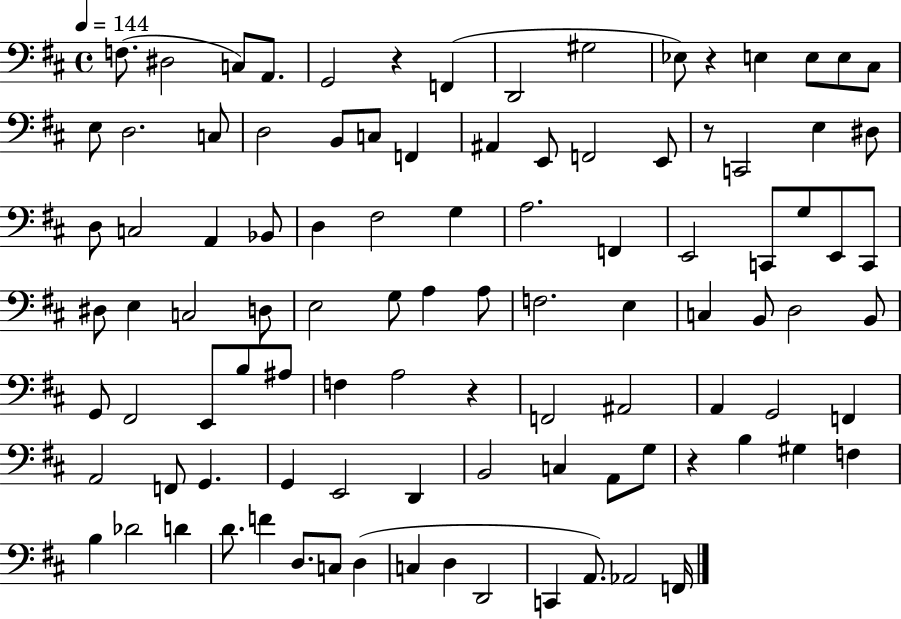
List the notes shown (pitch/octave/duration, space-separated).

F3/e. D#3/h C3/e A2/e. G2/h R/q F2/q D2/h G#3/h Eb3/e R/q E3/q E3/e E3/e C#3/e E3/e D3/h. C3/e D3/h B2/e C3/e F2/q A#2/q E2/e F2/h E2/e R/e C2/h E3/q D#3/e D3/e C3/h A2/q Bb2/e D3/q F#3/h G3/q A3/h. F2/q E2/h C2/e G3/e E2/e C2/e D#3/e E3/q C3/h D3/e E3/h G3/e A3/q A3/e F3/h. E3/q C3/q B2/e D3/h B2/e G2/e F#2/h E2/e B3/e A#3/e F3/q A3/h R/q F2/h A#2/h A2/q G2/h F2/q A2/h F2/e G2/q. G2/q E2/h D2/q B2/h C3/q A2/e G3/e R/q B3/q G#3/q F3/q B3/q Db4/h D4/q D4/e. F4/q D3/e. C3/e D3/q C3/q D3/q D2/h C2/q A2/e. Ab2/h F2/s